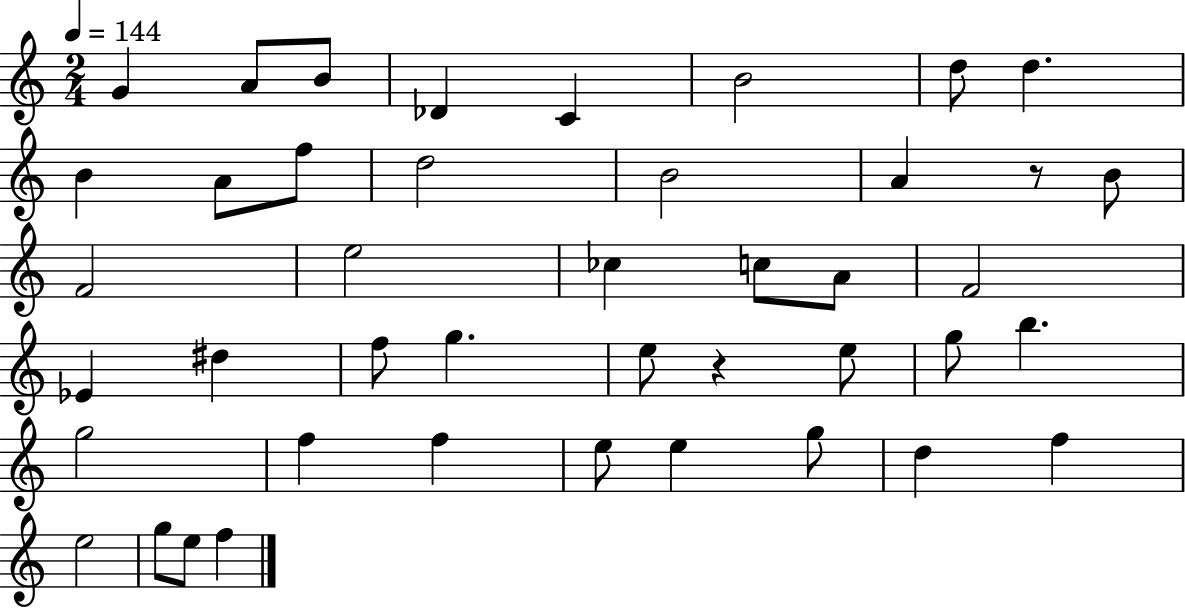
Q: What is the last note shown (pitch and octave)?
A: F5